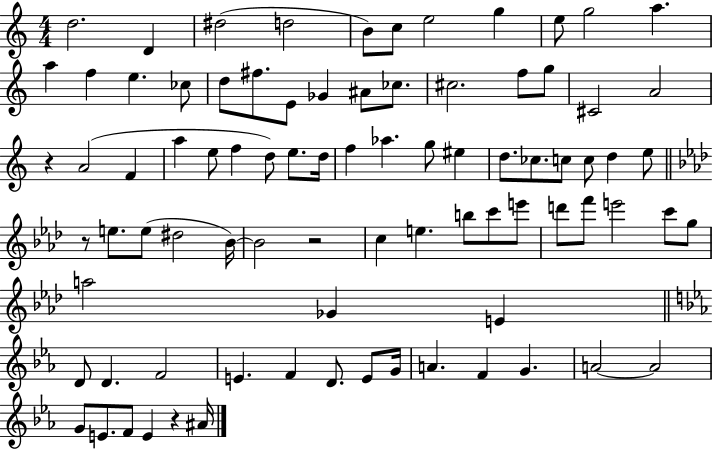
D5/h. D4/q D#5/h D5/h B4/e C5/e E5/h G5/q E5/e G5/h A5/q. A5/q F5/q E5/q. Cb5/e D5/e F#5/e. E4/e Gb4/q A#4/e Cb5/e. C#5/h. F5/e G5/e C#4/h A4/h R/q A4/h F4/q A5/q E5/e F5/q D5/e E5/e. D5/s F5/q Ab5/q. G5/e E#5/q D5/e. Cb5/e. C5/e C5/e D5/q E5/e R/e E5/e. E5/e D#5/h Bb4/s Bb4/h R/h C5/q E5/q. B5/e C6/e E6/e D6/e F6/e E6/h C6/e G5/e A5/h Gb4/q E4/q D4/e D4/q. F4/h E4/q. F4/q D4/e. E4/e G4/s A4/q. F4/q G4/q. A4/h A4/h G4/e E4/e. F4/e E4/q R/q A#4/s